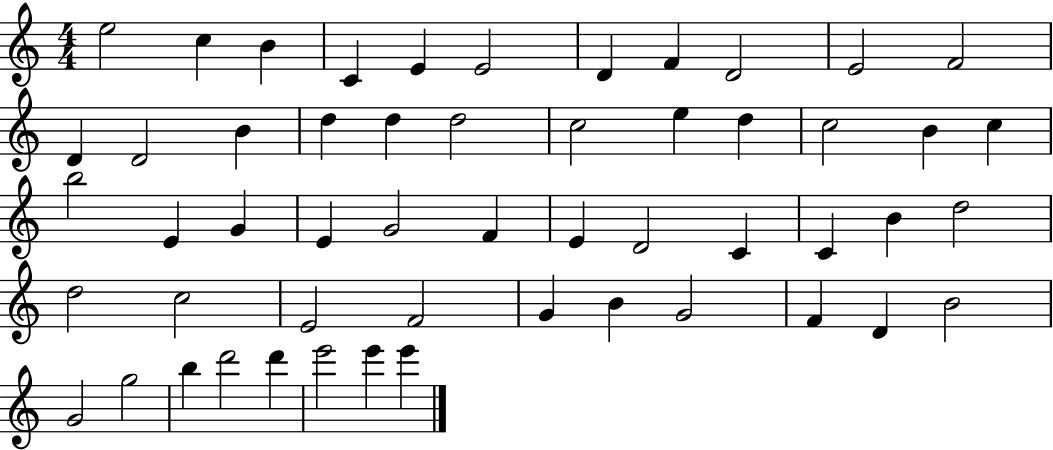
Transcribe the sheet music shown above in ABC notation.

X:1
T:
M:4/4
L:1/8
K:C
e4 c2 B2 | C2 E2 E4 | D2 F2 D4 | E4 F4 |
D2 D4 B2 | d2 d2 d4 | c4 e2 d2 | c4 B2 c2 |
b4 E2 G2 | E2 G4 F2 | E2 D4 C2 | C2 B2 d4 |
d4 c4 | E4 F4 | G2 B2 G4 | F2 D2 B4 |
G4 g4 | b2 d'4 d'2 | e'4 e'2 e'2 |]